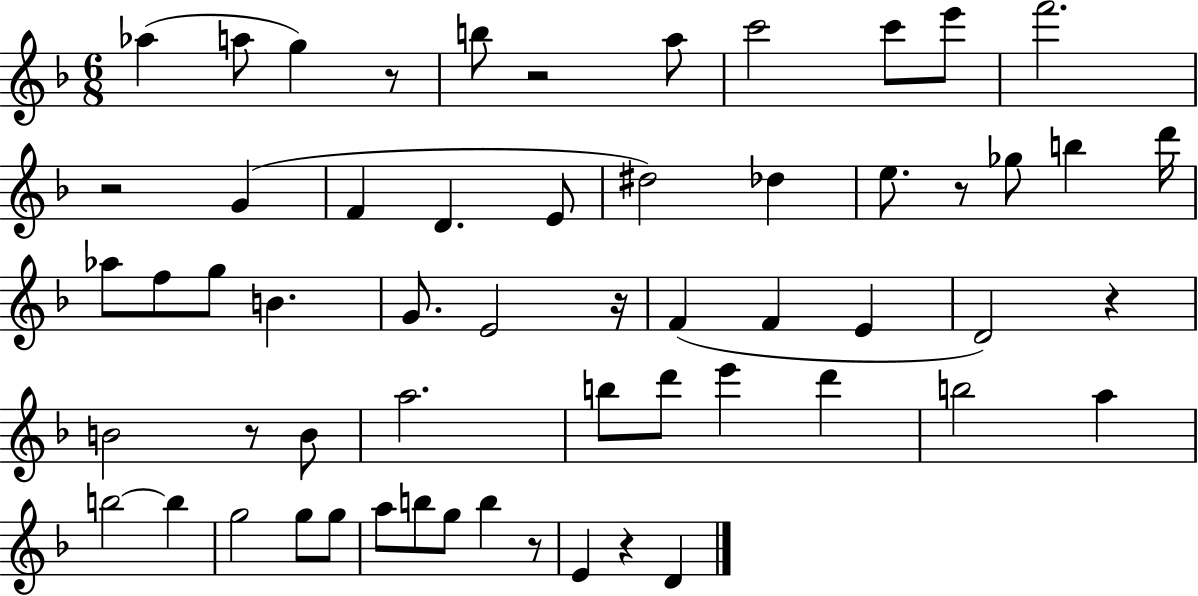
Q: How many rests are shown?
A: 9